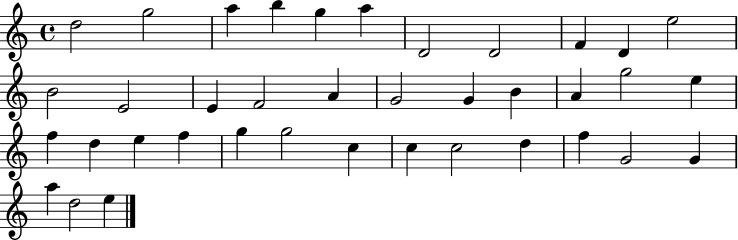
{
  \clef treble
  \time 4/4
  \defaultTimeSignature
  \key c \major
  d''2 g''2 | a''4 b''4 g''4 a''4 | d'2 d'2 | f'4 d'4 e''2 | \break b'2 e'2 | e'4 f'2 a'4 | g'2 g'4 b'4 | a'4 g''2 e''4 | \break f''4 d''4 e''4 f''4 | g''4 g''2 c''4 | c''4 c''2 d''4 | f''4 g'2 g'4 | \break a''4 d''2 e''4 | \bar "|."
}